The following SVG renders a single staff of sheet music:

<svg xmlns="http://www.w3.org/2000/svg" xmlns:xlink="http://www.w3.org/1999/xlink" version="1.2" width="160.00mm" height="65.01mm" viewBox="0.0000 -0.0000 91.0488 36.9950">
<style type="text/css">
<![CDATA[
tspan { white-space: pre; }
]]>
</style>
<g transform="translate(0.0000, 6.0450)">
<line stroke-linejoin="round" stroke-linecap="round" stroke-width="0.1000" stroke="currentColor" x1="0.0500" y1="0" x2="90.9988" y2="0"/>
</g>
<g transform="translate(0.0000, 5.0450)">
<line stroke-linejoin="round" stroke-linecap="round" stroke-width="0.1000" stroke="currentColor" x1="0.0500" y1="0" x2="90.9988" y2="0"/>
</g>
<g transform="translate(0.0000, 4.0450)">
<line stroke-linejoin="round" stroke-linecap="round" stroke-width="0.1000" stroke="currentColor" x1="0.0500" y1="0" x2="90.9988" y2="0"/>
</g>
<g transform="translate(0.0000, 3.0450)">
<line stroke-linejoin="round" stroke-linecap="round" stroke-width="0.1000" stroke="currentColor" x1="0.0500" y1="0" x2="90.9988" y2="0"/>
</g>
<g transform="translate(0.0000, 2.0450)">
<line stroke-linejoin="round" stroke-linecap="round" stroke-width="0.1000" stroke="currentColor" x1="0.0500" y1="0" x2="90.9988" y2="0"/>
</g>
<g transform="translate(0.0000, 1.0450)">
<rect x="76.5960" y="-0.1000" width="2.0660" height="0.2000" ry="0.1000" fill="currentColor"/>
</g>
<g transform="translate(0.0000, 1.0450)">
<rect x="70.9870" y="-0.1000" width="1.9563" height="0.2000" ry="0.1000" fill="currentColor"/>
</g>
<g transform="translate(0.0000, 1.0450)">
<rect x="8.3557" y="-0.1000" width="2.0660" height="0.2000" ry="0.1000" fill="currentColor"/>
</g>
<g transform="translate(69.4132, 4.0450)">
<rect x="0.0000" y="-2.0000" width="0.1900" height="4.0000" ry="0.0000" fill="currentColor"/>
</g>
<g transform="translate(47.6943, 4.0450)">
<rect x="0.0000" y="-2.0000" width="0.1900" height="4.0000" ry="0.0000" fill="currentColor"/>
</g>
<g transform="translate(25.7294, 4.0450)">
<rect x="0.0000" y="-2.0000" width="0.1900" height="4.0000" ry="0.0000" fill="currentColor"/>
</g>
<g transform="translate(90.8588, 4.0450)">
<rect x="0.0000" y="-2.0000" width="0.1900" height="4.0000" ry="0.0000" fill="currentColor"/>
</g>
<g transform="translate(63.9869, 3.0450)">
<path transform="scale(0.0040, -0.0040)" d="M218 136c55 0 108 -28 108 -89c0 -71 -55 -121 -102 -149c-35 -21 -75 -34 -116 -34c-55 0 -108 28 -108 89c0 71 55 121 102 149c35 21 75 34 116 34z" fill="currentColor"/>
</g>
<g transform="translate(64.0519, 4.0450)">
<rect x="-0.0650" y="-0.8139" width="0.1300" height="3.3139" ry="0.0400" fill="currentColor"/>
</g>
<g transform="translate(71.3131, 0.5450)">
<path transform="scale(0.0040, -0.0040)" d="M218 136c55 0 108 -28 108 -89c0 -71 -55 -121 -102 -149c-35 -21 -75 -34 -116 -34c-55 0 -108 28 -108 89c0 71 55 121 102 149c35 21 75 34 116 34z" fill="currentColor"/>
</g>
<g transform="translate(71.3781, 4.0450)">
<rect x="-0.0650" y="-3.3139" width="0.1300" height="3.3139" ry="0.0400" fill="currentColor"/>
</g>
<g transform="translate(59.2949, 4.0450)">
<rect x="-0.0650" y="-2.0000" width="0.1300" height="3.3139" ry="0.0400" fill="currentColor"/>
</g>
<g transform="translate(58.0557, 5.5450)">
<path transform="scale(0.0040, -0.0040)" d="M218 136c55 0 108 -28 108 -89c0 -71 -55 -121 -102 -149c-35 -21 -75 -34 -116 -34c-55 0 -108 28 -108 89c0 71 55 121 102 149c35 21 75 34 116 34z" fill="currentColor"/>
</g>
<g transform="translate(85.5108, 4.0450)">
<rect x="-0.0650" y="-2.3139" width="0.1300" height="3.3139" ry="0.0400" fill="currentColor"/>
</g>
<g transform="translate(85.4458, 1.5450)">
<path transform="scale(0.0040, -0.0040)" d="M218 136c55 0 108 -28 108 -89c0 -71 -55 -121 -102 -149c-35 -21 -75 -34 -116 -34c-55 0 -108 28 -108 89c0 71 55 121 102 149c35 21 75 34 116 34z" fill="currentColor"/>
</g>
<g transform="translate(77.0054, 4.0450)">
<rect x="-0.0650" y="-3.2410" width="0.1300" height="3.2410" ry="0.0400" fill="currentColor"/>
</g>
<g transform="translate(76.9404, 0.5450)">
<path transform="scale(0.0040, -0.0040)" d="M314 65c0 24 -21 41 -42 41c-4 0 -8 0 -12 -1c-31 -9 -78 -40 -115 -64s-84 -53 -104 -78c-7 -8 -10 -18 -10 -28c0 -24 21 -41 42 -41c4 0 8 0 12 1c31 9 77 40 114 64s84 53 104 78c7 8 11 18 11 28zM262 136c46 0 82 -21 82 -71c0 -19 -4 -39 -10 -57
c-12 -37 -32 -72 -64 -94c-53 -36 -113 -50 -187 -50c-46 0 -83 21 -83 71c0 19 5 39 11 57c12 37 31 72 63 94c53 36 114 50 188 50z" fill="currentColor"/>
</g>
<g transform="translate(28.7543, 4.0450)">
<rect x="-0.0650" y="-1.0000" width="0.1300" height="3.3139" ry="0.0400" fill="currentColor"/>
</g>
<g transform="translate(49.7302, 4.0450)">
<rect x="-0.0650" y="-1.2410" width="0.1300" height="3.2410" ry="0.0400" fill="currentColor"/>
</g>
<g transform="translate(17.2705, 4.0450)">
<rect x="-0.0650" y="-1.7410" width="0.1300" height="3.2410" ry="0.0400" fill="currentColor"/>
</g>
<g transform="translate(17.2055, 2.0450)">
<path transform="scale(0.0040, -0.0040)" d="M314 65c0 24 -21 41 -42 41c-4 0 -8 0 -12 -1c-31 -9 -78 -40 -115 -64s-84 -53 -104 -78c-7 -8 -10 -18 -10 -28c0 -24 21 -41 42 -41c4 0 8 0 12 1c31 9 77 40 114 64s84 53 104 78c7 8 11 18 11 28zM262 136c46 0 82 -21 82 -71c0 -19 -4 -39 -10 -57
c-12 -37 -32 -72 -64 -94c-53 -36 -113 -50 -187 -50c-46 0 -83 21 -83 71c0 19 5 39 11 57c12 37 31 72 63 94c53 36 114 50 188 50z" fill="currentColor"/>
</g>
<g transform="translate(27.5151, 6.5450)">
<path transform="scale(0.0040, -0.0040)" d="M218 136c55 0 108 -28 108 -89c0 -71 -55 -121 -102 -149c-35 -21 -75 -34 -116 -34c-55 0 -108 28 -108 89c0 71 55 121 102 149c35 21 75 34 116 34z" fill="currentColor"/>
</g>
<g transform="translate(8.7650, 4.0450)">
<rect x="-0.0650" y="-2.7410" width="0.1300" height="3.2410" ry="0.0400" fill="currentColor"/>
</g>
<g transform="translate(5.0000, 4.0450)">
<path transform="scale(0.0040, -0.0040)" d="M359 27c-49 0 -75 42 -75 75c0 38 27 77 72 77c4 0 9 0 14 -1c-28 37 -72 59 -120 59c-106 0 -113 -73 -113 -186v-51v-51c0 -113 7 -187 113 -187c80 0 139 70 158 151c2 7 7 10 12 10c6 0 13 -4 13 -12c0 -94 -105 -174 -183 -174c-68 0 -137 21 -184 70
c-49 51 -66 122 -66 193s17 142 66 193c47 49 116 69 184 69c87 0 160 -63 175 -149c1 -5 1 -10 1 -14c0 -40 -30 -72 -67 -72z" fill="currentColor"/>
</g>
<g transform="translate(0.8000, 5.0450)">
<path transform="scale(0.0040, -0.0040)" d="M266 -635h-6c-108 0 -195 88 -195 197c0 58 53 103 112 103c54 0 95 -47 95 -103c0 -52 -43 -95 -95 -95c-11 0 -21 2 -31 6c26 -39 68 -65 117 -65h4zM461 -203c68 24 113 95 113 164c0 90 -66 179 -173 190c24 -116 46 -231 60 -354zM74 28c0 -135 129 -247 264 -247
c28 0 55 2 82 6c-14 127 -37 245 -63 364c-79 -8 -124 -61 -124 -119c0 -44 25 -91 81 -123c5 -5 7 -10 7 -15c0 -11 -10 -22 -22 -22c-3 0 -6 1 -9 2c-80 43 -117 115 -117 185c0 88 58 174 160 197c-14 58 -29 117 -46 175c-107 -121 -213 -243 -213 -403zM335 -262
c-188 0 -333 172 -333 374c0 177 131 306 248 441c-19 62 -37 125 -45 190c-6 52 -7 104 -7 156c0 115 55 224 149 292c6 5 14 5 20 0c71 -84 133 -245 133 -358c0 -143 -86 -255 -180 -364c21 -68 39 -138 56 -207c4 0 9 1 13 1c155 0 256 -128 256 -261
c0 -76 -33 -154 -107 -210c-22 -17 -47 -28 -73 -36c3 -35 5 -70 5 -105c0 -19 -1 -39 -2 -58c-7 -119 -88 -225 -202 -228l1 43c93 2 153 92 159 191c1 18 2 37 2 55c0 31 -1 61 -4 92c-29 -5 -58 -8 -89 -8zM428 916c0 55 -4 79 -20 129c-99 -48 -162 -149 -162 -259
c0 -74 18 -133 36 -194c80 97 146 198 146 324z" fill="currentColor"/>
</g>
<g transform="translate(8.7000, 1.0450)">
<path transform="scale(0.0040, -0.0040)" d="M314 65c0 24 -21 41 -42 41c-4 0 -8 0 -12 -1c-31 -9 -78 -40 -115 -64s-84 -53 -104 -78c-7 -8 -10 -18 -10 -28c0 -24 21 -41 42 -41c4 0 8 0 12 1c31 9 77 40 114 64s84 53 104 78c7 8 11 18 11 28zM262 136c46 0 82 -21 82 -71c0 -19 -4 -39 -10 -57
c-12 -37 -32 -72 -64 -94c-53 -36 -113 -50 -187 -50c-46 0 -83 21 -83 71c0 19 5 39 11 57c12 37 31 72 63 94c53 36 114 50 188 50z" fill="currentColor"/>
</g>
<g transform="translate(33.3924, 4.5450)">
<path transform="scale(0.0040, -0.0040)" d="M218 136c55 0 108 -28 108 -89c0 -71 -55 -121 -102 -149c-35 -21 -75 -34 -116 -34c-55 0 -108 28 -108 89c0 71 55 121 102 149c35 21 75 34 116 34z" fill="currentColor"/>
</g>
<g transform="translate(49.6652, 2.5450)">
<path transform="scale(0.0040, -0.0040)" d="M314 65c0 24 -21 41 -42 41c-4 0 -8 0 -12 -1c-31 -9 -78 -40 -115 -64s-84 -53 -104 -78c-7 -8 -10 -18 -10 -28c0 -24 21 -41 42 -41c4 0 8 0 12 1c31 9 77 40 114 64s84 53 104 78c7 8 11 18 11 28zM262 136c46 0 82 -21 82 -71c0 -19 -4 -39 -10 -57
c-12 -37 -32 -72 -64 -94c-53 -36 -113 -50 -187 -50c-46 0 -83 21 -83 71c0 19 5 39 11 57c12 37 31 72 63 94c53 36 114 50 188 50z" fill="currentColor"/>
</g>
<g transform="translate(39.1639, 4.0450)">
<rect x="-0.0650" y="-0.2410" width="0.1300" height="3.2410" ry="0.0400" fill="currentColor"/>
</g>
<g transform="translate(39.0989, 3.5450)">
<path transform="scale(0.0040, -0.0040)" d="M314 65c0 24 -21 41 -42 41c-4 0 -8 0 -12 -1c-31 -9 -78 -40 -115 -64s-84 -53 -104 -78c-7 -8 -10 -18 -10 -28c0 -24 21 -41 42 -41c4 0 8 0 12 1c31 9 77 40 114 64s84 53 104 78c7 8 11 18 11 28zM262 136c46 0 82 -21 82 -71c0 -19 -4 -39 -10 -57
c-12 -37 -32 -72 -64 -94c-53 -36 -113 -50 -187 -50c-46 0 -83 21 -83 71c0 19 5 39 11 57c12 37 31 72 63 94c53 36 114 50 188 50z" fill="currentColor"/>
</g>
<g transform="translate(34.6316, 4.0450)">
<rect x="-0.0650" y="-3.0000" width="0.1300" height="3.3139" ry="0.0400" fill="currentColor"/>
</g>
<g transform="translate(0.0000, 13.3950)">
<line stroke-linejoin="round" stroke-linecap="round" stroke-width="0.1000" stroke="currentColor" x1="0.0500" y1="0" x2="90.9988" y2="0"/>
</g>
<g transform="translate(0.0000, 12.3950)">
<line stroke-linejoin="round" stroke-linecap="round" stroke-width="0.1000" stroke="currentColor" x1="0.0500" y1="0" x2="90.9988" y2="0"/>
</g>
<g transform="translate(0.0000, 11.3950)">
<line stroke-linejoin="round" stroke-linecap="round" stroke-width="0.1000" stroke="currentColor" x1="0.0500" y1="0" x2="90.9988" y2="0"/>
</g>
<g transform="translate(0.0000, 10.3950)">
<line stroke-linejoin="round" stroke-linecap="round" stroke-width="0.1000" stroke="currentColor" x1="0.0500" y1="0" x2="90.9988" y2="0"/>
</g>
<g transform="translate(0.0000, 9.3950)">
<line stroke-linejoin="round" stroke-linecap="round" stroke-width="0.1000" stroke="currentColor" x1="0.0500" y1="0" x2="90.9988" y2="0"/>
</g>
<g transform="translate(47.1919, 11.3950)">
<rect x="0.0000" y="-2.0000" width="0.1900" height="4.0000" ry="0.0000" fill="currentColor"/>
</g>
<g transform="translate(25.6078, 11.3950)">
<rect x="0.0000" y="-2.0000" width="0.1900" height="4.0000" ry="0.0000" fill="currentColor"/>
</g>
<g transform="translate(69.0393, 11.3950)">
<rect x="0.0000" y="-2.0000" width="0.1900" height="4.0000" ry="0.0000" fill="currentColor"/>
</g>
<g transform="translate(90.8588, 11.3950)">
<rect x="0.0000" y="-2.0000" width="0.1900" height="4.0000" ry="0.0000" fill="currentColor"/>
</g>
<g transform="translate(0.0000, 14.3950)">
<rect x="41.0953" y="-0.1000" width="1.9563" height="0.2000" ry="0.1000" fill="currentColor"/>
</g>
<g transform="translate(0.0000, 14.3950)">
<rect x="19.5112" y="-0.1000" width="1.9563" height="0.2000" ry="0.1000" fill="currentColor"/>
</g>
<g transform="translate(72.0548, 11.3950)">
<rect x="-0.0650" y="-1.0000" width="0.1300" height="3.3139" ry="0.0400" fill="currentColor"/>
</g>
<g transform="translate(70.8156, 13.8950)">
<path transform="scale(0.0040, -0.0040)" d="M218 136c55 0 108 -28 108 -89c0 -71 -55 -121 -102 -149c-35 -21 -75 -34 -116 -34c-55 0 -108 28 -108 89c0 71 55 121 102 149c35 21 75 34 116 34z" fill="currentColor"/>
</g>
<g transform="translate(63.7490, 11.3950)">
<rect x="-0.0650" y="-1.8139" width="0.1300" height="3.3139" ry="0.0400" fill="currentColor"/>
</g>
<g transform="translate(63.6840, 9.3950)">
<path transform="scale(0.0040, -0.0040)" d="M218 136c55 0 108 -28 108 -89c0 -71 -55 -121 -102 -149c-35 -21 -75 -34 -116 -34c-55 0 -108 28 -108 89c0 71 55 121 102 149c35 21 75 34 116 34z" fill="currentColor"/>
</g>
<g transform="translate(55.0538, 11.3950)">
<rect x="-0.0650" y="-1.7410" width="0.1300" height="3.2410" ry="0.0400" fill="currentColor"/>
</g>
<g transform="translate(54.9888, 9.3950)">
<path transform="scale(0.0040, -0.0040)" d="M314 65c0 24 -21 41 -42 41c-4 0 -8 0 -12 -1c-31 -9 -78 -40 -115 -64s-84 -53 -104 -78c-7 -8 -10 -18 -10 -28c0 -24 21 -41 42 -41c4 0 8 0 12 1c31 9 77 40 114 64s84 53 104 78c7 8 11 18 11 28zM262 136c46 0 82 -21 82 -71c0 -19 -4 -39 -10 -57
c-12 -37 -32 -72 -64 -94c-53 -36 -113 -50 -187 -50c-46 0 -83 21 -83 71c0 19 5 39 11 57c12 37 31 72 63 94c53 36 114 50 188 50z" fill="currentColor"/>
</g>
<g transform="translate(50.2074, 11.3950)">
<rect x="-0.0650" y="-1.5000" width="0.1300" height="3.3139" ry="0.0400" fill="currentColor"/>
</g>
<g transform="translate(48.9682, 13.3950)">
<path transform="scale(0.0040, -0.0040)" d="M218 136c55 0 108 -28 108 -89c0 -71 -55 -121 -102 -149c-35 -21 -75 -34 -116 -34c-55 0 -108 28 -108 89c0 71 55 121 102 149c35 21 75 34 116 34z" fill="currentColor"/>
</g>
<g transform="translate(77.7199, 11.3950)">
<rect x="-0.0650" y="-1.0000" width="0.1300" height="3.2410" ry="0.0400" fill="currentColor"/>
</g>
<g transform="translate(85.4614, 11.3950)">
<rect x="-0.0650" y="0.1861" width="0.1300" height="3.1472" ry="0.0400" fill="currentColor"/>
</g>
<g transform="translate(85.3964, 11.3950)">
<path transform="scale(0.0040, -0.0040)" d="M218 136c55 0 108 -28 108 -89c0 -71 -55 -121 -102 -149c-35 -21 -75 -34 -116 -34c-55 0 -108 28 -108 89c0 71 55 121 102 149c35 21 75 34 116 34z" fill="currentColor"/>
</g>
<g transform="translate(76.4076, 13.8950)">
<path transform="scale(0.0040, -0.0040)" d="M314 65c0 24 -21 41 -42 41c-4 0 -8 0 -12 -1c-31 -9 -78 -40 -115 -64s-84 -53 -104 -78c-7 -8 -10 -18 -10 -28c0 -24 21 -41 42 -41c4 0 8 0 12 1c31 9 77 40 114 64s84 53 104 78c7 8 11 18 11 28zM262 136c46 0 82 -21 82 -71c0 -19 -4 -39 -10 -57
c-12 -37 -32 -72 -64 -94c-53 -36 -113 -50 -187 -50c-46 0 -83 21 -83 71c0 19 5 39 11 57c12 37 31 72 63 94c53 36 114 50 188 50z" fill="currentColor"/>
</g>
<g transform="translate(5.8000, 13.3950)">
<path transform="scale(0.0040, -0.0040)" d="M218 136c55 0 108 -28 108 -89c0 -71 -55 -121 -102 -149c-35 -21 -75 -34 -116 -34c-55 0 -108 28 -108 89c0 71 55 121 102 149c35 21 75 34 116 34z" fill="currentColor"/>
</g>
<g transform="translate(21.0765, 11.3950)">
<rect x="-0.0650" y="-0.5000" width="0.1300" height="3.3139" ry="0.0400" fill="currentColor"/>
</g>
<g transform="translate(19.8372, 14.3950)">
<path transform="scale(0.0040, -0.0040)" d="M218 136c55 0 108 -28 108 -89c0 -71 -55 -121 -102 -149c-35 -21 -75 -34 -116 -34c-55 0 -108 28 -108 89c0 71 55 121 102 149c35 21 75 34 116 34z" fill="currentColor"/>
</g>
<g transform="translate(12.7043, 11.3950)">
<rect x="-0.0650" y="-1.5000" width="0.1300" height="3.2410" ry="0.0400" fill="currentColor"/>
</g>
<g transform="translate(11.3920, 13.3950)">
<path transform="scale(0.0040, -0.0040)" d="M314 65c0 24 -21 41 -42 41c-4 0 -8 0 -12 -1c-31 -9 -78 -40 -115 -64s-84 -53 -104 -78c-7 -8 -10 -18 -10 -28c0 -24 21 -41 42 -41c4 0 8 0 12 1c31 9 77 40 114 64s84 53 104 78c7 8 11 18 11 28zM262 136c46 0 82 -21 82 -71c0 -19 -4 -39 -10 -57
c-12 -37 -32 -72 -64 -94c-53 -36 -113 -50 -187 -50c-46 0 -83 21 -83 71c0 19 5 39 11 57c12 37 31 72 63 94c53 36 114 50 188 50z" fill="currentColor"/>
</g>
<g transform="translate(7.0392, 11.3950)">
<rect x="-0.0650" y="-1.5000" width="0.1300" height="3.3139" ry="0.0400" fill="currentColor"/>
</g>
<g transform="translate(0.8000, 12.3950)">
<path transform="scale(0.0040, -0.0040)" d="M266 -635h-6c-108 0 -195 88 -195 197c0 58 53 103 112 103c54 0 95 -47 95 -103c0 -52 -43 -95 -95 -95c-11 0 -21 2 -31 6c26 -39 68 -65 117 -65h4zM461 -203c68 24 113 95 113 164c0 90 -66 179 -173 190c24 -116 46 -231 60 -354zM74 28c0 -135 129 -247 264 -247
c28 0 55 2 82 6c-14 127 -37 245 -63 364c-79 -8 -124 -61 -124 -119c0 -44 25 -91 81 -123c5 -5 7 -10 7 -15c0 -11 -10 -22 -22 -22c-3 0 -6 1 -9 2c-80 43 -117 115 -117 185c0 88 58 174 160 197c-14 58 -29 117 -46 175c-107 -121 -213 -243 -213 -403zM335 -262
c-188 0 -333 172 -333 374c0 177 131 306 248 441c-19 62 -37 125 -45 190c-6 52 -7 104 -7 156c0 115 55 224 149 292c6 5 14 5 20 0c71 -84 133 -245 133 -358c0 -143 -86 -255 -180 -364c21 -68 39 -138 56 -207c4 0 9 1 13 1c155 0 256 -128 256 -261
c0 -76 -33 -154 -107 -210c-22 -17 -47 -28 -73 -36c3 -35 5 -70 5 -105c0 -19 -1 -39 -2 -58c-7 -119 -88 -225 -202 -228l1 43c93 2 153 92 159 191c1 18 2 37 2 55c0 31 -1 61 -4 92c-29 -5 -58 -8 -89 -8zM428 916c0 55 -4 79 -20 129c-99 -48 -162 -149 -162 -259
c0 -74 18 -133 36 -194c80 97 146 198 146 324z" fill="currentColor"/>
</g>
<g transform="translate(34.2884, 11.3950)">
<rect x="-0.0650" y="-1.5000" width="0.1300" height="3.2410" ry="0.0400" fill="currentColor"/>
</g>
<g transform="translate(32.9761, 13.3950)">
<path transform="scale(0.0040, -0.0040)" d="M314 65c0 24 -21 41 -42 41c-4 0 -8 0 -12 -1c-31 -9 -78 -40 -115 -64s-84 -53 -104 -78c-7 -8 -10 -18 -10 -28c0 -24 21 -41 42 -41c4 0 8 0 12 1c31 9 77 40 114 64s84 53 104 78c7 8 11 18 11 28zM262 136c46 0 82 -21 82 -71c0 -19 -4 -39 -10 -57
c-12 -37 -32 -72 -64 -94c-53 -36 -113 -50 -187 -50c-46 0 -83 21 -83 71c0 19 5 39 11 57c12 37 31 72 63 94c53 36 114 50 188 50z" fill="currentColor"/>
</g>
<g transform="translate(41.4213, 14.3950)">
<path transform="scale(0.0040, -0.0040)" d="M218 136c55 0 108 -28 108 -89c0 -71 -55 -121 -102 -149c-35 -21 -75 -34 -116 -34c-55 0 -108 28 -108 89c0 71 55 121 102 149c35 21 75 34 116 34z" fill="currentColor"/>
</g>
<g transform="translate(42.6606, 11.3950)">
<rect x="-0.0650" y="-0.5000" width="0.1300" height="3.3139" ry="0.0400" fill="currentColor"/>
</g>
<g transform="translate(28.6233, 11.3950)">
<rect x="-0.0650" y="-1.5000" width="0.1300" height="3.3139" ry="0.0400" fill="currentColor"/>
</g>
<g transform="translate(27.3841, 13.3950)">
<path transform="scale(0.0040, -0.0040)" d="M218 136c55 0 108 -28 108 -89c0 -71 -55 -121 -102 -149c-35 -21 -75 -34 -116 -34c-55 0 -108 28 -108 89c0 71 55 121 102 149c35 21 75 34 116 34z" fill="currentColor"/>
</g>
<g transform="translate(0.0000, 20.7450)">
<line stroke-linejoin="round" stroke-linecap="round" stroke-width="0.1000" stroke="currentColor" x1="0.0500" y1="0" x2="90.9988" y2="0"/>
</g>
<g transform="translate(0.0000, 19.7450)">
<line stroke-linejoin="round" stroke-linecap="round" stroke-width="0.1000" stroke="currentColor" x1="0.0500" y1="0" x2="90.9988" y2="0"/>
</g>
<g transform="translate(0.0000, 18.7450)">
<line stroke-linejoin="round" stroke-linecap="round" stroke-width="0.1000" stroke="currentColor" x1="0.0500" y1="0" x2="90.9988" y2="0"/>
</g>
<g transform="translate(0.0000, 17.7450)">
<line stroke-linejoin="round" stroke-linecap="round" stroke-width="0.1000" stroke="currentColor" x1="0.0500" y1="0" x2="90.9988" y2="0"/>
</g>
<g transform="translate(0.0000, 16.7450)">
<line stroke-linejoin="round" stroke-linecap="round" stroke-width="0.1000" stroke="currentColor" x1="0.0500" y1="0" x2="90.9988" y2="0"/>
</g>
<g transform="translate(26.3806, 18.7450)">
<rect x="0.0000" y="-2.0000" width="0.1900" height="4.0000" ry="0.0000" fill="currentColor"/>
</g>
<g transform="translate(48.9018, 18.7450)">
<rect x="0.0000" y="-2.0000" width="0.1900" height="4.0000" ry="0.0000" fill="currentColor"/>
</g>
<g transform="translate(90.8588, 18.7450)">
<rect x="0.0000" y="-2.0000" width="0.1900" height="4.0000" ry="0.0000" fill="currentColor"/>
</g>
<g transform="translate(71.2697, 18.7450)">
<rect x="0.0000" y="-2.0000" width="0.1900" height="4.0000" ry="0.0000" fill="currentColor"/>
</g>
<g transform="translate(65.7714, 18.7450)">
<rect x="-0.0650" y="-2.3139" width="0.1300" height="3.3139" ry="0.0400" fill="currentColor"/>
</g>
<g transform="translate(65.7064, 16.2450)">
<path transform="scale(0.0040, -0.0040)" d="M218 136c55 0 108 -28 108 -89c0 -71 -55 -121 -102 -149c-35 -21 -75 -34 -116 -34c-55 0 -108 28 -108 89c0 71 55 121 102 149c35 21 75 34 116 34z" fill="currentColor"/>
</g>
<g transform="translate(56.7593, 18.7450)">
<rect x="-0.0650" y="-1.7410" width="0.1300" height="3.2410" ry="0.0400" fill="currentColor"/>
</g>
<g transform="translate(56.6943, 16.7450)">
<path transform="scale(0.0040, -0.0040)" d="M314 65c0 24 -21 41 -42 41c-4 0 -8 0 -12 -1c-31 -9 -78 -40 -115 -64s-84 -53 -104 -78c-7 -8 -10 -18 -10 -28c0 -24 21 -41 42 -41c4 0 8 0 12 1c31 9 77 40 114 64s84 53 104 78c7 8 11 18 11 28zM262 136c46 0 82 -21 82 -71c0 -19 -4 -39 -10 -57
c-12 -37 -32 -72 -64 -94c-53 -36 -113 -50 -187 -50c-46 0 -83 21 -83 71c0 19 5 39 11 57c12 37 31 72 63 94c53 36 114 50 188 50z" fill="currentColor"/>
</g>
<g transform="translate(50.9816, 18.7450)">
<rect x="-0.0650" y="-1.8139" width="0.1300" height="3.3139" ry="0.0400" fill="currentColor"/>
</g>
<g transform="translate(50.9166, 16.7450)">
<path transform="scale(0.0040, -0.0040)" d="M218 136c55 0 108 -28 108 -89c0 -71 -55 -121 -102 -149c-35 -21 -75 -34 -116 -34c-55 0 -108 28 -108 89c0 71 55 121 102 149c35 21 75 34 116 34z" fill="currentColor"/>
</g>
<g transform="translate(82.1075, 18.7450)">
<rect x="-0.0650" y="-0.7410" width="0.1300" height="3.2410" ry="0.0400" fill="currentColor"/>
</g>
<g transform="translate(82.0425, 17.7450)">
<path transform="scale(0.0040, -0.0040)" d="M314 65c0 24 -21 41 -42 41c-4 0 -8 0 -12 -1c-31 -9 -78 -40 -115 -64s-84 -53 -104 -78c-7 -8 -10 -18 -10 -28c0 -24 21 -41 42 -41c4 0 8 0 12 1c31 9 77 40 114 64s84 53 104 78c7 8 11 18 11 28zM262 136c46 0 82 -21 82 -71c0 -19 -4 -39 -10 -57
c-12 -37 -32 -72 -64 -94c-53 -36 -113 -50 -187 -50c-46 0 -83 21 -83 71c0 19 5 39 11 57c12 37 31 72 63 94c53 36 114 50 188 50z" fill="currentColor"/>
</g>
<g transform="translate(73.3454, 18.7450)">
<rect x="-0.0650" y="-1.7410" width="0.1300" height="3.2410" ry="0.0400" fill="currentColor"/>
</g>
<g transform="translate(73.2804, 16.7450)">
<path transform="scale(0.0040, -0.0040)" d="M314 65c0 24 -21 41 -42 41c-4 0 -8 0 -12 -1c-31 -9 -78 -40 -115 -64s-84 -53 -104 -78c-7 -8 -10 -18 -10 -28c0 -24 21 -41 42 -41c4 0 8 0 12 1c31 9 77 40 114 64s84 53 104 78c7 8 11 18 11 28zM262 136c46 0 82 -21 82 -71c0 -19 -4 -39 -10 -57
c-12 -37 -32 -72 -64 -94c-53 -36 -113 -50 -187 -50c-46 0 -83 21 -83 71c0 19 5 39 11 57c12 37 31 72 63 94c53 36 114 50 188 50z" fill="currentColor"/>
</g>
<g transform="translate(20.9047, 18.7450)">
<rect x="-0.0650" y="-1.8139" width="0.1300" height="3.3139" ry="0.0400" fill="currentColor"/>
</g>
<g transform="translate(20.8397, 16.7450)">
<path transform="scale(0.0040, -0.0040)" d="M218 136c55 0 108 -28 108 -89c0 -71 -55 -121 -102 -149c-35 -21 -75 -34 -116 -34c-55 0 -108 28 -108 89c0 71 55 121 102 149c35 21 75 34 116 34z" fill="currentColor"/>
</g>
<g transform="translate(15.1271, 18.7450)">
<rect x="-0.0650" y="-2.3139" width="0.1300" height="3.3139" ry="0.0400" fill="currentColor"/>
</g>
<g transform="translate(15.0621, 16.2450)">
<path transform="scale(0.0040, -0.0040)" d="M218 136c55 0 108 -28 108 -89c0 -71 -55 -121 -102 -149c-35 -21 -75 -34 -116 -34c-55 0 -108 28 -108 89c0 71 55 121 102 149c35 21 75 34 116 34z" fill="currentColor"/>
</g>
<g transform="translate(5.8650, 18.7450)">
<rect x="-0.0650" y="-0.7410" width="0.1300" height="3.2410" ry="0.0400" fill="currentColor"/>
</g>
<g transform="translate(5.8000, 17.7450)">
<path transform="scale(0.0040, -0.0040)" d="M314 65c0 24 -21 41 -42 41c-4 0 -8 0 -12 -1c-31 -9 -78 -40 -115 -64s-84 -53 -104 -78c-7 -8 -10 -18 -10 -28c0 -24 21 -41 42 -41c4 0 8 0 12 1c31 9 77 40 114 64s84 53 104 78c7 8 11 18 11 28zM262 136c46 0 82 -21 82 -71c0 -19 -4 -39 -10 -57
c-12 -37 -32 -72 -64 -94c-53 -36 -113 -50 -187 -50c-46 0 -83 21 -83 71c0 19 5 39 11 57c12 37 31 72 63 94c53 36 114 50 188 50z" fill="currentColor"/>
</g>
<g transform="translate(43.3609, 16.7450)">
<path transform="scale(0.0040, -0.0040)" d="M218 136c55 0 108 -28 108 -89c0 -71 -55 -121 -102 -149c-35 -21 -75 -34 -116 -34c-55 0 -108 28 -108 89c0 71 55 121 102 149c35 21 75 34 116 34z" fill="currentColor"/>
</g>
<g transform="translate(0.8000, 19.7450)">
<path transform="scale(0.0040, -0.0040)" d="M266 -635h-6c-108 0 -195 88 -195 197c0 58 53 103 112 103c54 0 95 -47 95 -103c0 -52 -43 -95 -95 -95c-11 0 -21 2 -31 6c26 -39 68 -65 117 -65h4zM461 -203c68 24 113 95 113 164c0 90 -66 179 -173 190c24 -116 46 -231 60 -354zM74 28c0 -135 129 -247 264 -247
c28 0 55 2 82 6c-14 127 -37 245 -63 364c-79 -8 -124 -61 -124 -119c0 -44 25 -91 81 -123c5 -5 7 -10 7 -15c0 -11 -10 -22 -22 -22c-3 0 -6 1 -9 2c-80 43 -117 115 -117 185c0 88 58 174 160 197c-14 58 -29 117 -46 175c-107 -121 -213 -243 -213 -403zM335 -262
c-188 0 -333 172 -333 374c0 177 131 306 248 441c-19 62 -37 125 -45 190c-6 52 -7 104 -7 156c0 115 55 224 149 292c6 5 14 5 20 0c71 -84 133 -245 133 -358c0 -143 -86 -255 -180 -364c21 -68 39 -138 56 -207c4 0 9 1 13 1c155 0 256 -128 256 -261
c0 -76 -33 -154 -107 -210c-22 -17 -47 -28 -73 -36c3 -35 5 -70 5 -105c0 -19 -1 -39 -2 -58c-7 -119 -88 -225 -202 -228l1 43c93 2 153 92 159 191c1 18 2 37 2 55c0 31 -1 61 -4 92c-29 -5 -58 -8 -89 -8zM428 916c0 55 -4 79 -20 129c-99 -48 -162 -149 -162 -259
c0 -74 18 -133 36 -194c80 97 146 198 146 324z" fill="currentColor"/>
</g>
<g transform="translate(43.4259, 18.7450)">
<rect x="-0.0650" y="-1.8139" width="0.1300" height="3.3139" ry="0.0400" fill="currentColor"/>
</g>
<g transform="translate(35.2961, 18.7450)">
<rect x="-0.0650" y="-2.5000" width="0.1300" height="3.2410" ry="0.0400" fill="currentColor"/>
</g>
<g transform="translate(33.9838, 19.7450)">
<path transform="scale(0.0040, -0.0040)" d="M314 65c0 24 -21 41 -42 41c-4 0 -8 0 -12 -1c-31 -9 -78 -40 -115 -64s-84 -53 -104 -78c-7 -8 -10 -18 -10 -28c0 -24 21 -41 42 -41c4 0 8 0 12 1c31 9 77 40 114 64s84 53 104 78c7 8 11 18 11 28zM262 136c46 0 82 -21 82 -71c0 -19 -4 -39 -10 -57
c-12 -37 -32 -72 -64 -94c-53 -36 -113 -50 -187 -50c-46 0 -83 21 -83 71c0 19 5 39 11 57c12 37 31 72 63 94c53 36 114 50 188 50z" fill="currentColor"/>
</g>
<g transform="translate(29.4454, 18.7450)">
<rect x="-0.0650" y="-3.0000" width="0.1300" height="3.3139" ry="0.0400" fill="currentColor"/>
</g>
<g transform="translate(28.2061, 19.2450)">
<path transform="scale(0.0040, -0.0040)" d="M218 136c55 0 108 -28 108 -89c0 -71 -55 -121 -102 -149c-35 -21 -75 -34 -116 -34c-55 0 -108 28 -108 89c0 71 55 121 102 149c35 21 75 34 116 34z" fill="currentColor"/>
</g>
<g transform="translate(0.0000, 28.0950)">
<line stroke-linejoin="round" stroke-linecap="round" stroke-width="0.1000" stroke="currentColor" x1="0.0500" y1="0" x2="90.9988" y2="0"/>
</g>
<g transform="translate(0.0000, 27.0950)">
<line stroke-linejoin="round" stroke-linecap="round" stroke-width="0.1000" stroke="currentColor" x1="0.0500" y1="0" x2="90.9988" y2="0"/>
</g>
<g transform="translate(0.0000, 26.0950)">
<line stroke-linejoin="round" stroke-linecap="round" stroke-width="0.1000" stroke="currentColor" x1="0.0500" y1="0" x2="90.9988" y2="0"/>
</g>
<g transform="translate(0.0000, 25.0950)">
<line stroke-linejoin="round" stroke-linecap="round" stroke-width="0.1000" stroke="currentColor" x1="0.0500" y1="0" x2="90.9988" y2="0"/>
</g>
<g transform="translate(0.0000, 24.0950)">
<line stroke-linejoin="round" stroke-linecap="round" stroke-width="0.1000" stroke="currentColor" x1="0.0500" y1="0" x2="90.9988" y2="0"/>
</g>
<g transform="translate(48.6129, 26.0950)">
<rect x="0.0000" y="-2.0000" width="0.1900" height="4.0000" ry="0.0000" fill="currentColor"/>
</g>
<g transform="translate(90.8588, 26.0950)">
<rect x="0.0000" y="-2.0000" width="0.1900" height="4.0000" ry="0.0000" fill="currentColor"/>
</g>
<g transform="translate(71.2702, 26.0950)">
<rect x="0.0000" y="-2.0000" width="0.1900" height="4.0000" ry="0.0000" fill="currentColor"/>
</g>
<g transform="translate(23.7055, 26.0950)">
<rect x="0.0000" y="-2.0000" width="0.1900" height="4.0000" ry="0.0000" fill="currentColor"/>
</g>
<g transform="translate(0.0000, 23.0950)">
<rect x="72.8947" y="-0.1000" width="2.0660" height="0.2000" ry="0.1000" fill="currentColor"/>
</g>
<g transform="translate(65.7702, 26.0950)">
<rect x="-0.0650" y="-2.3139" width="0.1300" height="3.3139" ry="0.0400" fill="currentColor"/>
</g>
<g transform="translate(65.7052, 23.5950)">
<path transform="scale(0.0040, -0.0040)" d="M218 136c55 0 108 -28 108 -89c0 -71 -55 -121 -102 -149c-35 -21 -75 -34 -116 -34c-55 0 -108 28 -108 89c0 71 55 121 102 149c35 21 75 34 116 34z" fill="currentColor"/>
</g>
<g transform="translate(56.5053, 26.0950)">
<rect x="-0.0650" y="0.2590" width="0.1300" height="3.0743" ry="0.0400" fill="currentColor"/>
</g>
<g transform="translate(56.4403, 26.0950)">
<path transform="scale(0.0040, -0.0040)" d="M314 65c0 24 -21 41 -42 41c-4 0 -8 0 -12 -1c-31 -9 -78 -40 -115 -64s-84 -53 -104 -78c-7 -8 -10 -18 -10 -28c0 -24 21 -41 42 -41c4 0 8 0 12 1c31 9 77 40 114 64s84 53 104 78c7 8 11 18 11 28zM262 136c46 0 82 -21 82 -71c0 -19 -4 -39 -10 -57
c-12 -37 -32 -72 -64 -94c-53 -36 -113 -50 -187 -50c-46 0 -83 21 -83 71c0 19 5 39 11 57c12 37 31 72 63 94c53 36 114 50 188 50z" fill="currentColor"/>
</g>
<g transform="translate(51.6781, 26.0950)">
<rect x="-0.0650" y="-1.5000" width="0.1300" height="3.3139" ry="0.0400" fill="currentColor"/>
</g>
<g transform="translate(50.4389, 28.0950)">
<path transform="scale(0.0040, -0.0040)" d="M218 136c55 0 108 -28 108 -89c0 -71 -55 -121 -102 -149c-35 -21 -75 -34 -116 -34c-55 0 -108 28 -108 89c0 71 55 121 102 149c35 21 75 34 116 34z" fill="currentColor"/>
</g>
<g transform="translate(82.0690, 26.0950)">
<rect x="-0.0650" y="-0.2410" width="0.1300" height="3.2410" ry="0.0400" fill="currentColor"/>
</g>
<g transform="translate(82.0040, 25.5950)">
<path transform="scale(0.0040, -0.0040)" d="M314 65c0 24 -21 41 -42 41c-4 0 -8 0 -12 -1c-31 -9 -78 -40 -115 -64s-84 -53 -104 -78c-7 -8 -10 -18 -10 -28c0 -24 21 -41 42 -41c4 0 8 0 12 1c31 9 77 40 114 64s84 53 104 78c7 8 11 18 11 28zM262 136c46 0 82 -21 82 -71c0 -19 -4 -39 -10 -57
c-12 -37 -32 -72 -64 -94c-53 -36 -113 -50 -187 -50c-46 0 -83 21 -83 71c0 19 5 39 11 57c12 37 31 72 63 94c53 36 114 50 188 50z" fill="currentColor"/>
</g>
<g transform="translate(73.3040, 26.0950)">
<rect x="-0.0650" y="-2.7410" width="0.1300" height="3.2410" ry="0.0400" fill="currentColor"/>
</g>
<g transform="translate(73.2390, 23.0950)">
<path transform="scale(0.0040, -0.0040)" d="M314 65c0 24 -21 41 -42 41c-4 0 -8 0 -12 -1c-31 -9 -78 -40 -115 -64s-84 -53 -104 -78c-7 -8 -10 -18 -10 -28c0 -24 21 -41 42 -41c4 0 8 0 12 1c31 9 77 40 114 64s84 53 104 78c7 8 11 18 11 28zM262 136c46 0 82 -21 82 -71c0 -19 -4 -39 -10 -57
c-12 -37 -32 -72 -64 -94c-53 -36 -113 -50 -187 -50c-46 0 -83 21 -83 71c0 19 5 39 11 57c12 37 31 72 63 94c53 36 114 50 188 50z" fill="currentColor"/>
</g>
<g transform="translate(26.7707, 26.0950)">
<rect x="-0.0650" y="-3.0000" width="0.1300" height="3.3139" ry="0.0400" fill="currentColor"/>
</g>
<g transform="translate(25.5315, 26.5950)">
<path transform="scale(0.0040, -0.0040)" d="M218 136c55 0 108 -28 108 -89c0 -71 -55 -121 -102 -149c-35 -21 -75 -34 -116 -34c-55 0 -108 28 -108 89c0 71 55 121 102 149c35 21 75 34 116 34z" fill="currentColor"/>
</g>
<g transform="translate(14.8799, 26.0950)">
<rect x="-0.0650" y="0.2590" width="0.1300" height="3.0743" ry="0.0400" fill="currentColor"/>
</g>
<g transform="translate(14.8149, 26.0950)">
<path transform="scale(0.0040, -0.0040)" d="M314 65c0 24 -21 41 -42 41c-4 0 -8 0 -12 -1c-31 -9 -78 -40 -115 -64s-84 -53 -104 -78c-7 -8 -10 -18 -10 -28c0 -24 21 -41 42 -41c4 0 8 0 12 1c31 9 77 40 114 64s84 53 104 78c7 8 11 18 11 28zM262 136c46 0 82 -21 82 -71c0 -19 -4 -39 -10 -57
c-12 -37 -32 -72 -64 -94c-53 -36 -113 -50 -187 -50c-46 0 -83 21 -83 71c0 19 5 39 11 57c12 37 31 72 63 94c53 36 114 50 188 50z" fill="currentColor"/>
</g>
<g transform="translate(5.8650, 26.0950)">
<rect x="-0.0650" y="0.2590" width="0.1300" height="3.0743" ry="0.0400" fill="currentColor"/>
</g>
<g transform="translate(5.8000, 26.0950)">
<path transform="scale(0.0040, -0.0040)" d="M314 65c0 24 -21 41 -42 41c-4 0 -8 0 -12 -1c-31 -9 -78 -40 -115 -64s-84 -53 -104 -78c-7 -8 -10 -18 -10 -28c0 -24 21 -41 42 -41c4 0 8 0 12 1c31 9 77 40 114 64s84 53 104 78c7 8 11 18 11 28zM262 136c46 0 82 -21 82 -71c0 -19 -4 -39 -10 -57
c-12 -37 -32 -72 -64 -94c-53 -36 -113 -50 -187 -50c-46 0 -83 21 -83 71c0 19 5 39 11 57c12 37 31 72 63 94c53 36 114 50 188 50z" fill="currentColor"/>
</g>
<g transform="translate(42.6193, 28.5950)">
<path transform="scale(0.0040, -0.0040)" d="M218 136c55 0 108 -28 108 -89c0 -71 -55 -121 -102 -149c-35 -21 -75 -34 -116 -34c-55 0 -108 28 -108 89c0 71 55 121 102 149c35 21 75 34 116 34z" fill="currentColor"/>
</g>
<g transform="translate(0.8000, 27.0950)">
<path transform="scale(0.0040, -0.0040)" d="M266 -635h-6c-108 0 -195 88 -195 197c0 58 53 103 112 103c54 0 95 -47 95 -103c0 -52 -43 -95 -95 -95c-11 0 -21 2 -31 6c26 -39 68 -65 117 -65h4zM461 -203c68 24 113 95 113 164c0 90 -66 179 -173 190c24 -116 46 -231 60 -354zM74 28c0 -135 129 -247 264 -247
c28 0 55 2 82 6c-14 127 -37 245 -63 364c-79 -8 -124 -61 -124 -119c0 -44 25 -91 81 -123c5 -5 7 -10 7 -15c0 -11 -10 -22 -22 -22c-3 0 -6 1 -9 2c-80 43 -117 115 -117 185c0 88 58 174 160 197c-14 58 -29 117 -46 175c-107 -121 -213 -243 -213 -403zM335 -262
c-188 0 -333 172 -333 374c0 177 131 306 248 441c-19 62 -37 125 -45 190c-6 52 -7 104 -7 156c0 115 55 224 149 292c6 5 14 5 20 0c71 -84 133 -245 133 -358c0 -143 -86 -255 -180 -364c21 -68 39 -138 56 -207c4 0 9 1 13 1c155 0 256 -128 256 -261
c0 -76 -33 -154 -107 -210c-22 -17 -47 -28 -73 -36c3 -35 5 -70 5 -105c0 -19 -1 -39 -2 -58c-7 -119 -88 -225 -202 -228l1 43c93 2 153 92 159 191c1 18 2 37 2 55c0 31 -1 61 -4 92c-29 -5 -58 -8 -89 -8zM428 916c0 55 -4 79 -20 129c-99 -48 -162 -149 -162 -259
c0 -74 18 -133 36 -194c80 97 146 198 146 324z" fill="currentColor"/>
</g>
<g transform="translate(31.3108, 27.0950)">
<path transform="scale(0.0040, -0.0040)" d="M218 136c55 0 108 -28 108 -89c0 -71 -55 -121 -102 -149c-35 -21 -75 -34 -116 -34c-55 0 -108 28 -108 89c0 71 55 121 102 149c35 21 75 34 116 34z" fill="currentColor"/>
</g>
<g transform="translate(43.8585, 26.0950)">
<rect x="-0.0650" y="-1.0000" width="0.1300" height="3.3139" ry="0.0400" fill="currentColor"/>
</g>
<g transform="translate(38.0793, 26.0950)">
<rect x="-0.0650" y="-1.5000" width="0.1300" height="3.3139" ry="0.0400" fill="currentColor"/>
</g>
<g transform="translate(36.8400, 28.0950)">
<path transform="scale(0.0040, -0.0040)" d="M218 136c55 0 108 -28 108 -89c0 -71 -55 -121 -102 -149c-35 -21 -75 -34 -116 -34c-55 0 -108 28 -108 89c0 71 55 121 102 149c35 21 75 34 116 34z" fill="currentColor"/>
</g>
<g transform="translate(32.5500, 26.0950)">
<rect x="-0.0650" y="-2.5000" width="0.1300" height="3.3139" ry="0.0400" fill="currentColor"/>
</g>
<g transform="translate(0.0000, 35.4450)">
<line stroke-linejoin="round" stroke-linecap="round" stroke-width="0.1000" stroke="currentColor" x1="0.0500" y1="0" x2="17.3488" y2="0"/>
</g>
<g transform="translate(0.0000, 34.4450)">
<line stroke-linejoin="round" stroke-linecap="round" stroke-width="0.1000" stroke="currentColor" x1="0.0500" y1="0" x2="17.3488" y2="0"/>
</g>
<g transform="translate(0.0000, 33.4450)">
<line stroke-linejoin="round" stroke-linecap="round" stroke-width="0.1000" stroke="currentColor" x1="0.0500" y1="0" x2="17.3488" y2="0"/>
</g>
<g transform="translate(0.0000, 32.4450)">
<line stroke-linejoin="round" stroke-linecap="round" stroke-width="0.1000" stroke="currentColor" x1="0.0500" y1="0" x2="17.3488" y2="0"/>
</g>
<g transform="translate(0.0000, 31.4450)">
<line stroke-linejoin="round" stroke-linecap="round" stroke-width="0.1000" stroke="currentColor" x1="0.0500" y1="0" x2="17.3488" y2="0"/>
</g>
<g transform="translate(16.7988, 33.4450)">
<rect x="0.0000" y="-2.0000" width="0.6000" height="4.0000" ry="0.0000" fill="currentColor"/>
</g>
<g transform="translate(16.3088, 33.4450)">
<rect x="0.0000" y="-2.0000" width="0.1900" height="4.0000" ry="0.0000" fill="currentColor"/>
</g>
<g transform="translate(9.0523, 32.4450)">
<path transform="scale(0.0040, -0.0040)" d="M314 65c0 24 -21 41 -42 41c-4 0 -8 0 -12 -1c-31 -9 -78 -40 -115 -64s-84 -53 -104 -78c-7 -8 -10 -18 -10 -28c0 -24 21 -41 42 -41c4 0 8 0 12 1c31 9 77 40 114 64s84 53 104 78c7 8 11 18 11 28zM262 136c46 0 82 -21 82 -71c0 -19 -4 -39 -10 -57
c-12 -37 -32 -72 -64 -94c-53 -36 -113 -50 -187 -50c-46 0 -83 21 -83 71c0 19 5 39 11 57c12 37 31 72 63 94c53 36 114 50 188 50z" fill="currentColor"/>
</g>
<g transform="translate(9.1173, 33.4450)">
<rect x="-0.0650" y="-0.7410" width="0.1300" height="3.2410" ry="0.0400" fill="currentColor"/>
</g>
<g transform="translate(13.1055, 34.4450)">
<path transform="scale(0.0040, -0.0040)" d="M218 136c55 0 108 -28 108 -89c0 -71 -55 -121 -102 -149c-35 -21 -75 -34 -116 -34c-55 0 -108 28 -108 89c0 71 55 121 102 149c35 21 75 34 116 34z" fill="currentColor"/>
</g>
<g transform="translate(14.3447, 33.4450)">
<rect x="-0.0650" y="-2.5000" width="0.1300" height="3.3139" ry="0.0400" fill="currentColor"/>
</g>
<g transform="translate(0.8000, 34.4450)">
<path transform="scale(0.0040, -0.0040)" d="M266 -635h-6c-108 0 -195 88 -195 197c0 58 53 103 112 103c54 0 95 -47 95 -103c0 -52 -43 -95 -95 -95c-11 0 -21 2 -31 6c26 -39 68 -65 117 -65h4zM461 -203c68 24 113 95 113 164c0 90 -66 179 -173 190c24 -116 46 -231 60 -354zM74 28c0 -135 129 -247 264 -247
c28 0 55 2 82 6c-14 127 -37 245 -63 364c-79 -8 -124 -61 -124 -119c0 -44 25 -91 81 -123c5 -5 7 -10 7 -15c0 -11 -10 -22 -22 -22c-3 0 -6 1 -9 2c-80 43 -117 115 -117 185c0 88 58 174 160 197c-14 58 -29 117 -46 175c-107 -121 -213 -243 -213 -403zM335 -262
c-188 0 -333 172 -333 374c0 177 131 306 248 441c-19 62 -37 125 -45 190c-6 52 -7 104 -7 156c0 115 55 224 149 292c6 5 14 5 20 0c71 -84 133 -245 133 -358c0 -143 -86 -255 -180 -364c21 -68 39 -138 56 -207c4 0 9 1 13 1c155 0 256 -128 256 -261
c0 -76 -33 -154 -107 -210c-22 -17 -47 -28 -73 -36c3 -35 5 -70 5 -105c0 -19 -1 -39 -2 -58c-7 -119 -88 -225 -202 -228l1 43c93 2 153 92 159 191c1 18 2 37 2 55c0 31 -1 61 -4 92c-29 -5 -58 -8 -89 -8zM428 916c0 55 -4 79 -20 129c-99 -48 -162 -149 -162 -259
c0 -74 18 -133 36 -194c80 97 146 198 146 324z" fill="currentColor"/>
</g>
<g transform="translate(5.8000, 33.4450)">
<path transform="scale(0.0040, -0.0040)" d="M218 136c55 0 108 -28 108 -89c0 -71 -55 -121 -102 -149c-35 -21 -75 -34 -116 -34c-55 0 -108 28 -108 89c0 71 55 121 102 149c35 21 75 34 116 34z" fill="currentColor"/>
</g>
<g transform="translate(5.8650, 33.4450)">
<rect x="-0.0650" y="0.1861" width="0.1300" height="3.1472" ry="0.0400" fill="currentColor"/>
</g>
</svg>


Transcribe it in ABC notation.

X:1
T:
M:C
L:1/8
K:C
a4 f4 | D2 A2 c4 | e4 F2 d2 | b2 b4 g2 |
E2 E4 C2 | E2 E4 C2 | E2 f4 f2 | D2 D4 B2 |
d4 g2 f2 | A2 G4 f2 | f2 f4 g2 | f4 d4 |
B4 B4 | A2 G2 E2 D2 | E2 B4 g2 | a4 c4 |
B2 d4 G2 |]